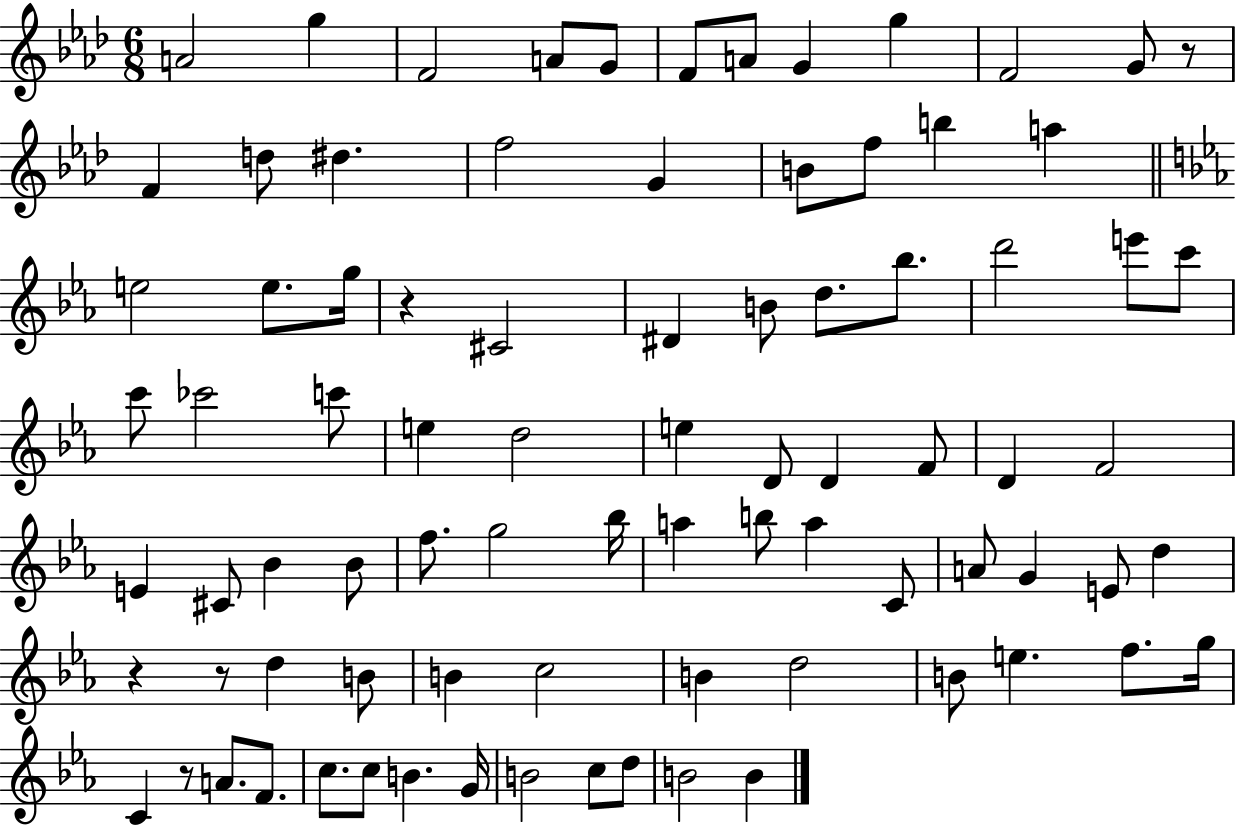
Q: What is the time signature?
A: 6/8